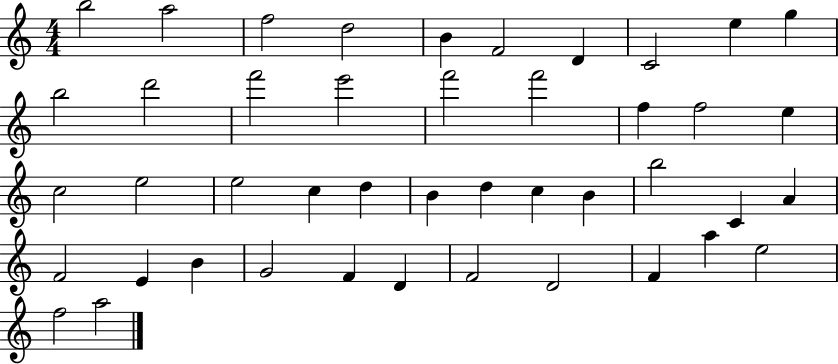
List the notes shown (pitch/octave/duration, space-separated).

B5/h A5/h F5/h D5/h B4/q F4/h D4/q C4/h E5/q G5/q B5/h D6/h F6/h E6/h F6/h F6/h F5/q F5/h E5/q C5/h E5/h E5/h C5/q D5/q B4/q D5/q C5/q B4/q B5/h C4/q A4/q F4/h E4/q B4/q G4/h F4/q D4/q F4/h D4/h F4/q A5/q E5/h F5/h A5/h